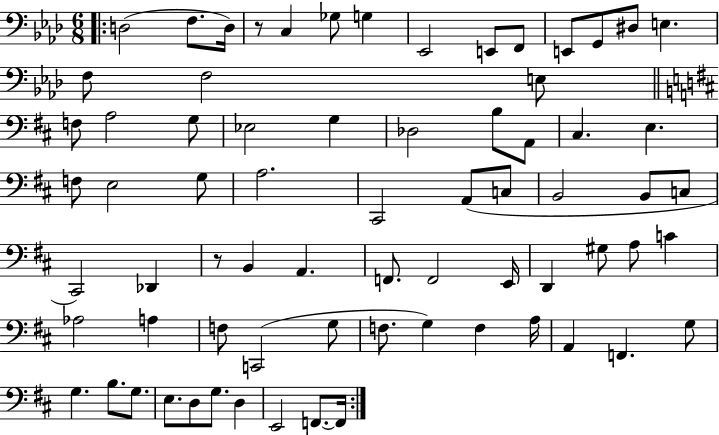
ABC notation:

X:1
T:
M:6/8
L:1/8
K:Ab clef=bass
|: (=D,4 F,3/2 =D,/2) | z C,2 _G, =G,2 | E,,4 =E,, F,, | =E,, G,, ^D, =E,3 |
F, F,4 =E, ||
K:D clef=bass
=F, A,4 G, | _E,4 G,2 | _D,4 B, A,, | C,3 E,3 |
=F, E,4 G, | A,6 | C,,4 (A,, =C, | B,,4 B,, =C, |
C,,4) _D,,2 | z B,,2 A,,3 | =F,,3/2 =F,,4 E,,/2 | D,,2 ^G, A, =C2 |
_A,4 =A,2 | =F, (=C,,4 G, | =F,3/2 G,2) =F,2 A,/2 | A,,2 =F,,3 G, |
G,3 B,3/2 G,3/2 | E,3/2 D, G,3/2 D,2 | E,,4 =F,,3/2- =F,,/2 :|